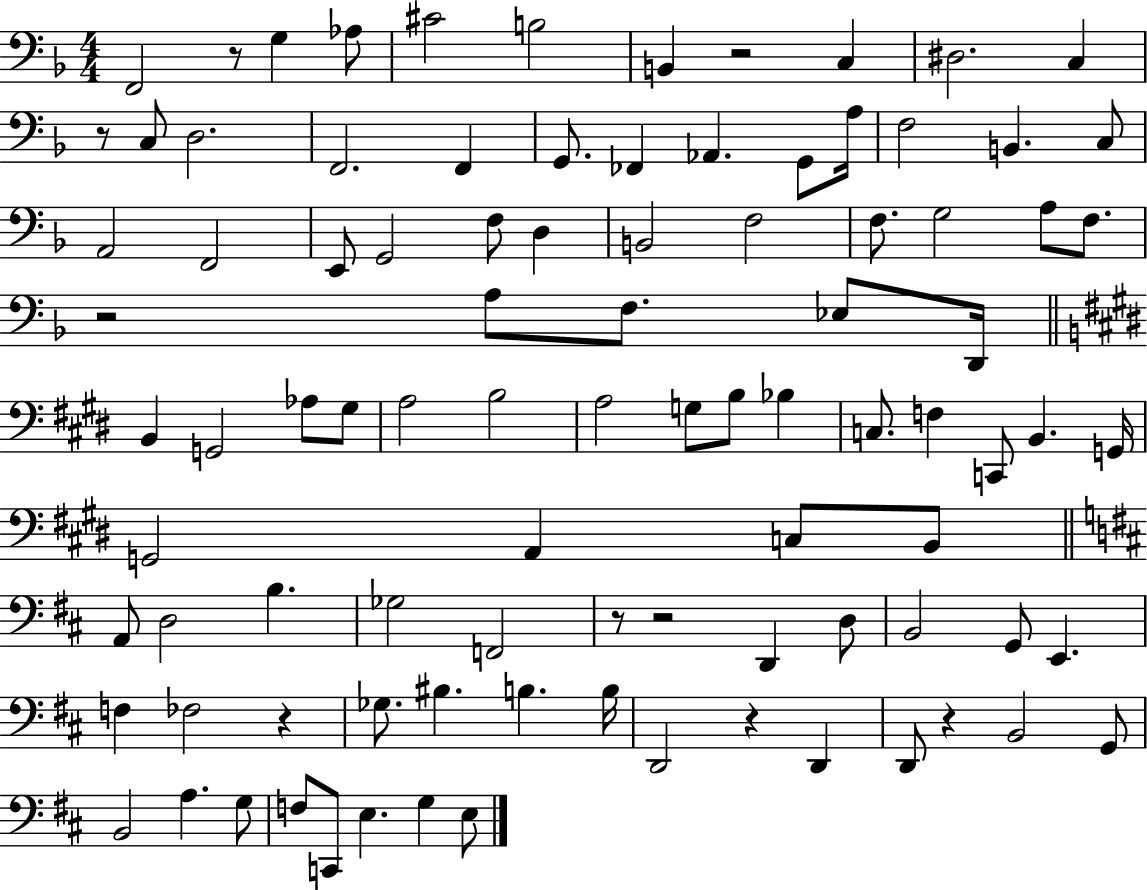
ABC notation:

X:1
T:
M:4/4
L:1/8
K:F clef=bass
F,,4 z G,2 _A, | ^C4 =B,4 | =B,,2 z4 C,2 | ^D,6 C,2 |
z C, D,6 | F,,6 F,,2 | G,,3/2 _F,,2 _A,,3 G,, =A,/2 | F,4 =B,,3 C, |
A,,4 F,,4 | E,, G,,4 F, D,2 | =B,,4 F,4 | F,3/2 G,4 A, F,3/2 |
z4 A, F,3/2 _E, D,,/2 ||
K:E clef=bass
B,,2 =G,,4 _A, ^G, | A,4 B,4 | A,4 =G, B, _B,2 | =C,3/2 =F,2 =C,, B,,3 =G,,/2 |
=G,,4 A,,2 =C, B,, ||
K:D clef=bass
A,, D,4 B,3 | _G,4 =F,,4 | z z4 D,,2 D, | B,,4 G,, E,,3 |
=F,2 _F,4 z2 | _G,3/2 ^B,3 =B,3 =B,/2 | D,,4 z2 D,,2 | D,, z2 B,,4 G,, |
B,,4 A,3 G, | =F, =C,, E,3 G,2 E, |]